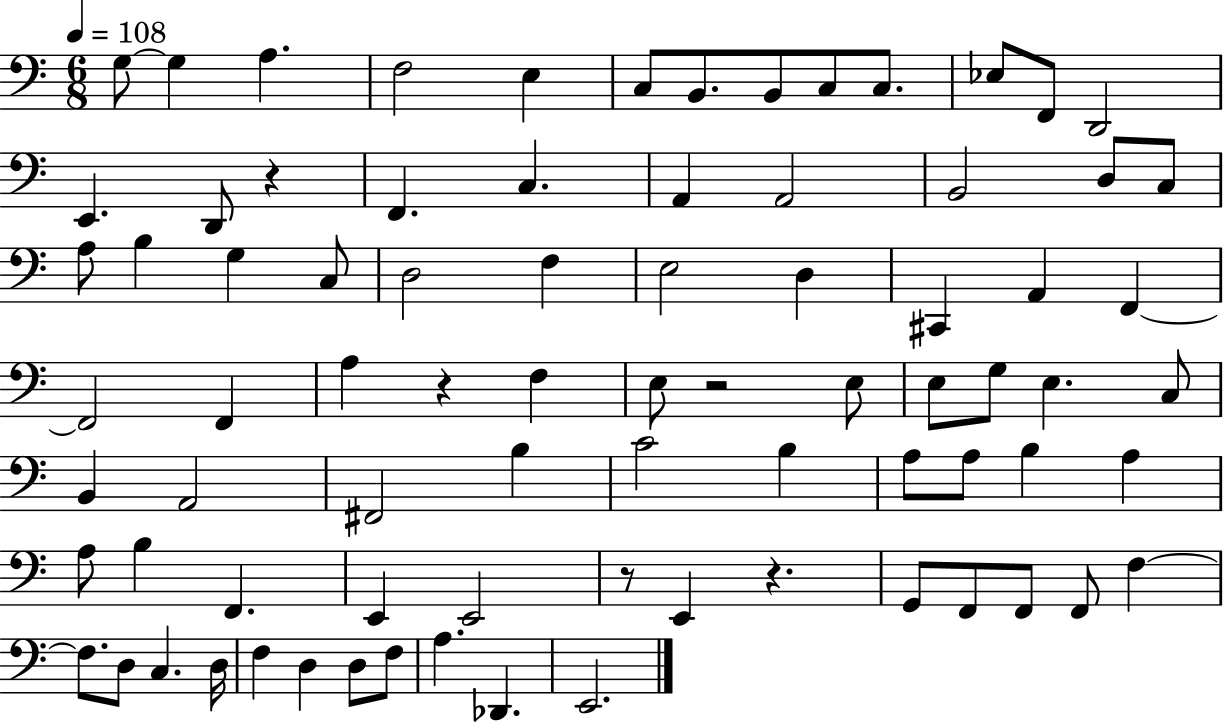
G3/e G3/q A3/q. F3/h E3/q C3/e B2/e. B2/e C3/e C3/e. Eb3/e F2/e D2/h E2/q. D2/e R/q F2/q. C3/q. A2/q A2/h B2/h D3/e C3/e A3/e B3/q G3/q C3/e D3/h F3/q E3/h D3/q C#2/q A2/q F2/q F2/h F2/q A3/q R/q F3/q E3/e R/h E3/e E3/e G3/e E3/q. C3/e B2/q A2/h F#2/h B3/q C4/h B3/q A3/e A3/e B3/q A3/q A3/e B3/q F2/q. E2/q E2/h R/e E2/q R/q. G2/e F2/e F2/e F2/e F3/q F3/e. D3/e C3/q. D3/s F3/q D3/q D3/e F3/e A3/q. Db2/q. E2/h.